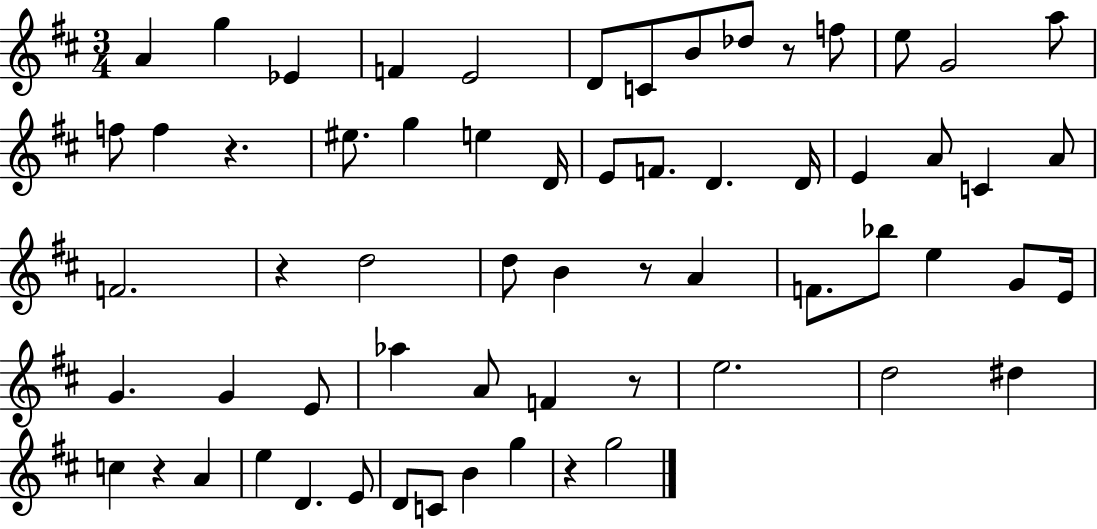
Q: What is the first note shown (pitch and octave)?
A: A4